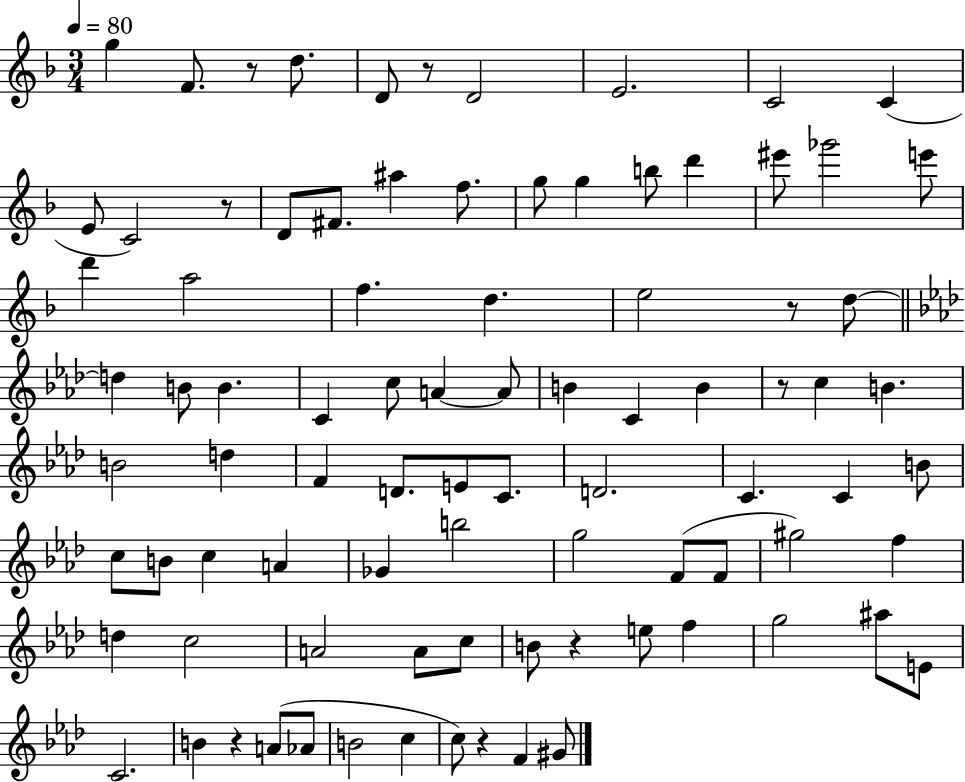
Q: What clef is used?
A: treble